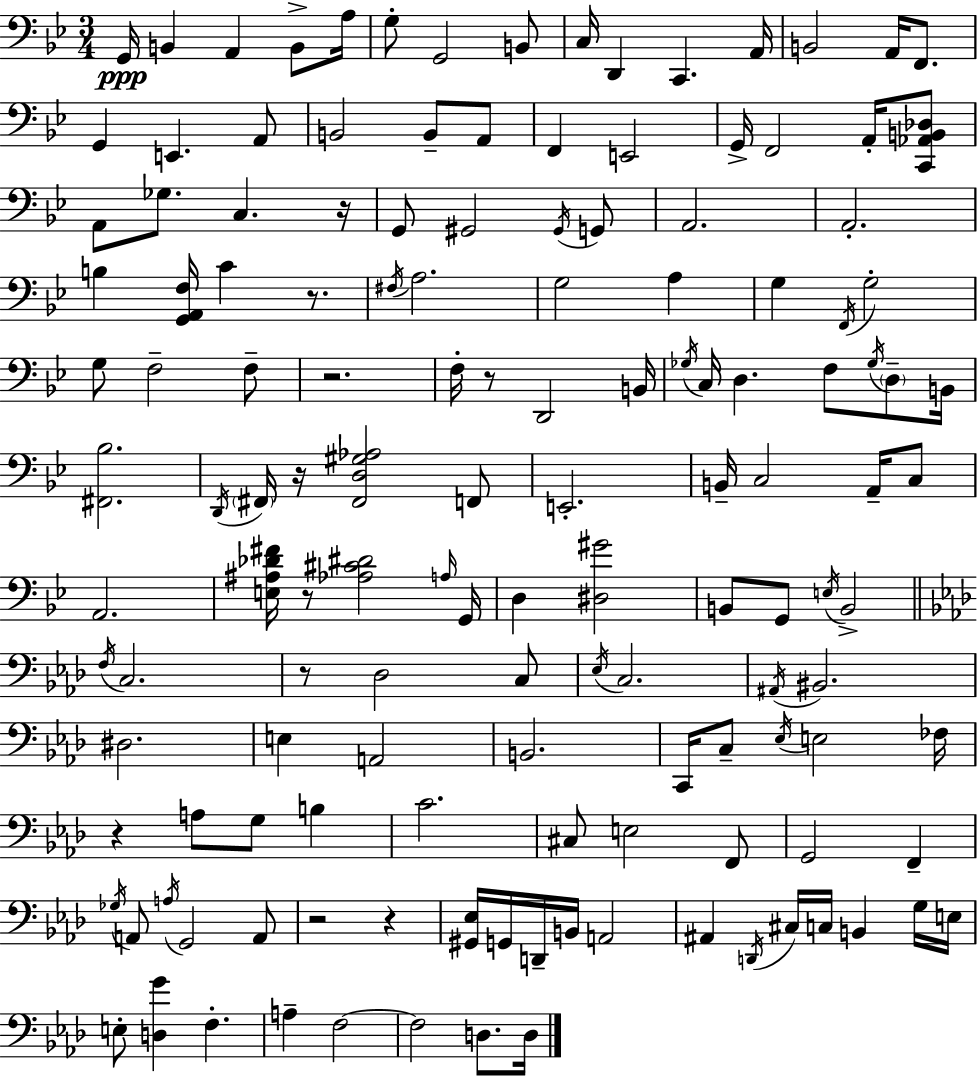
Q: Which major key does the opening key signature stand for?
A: Bb major